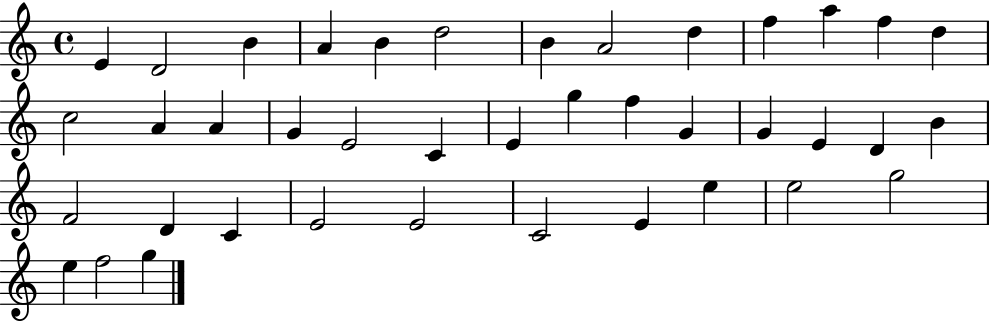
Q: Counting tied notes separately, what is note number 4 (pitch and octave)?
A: A4